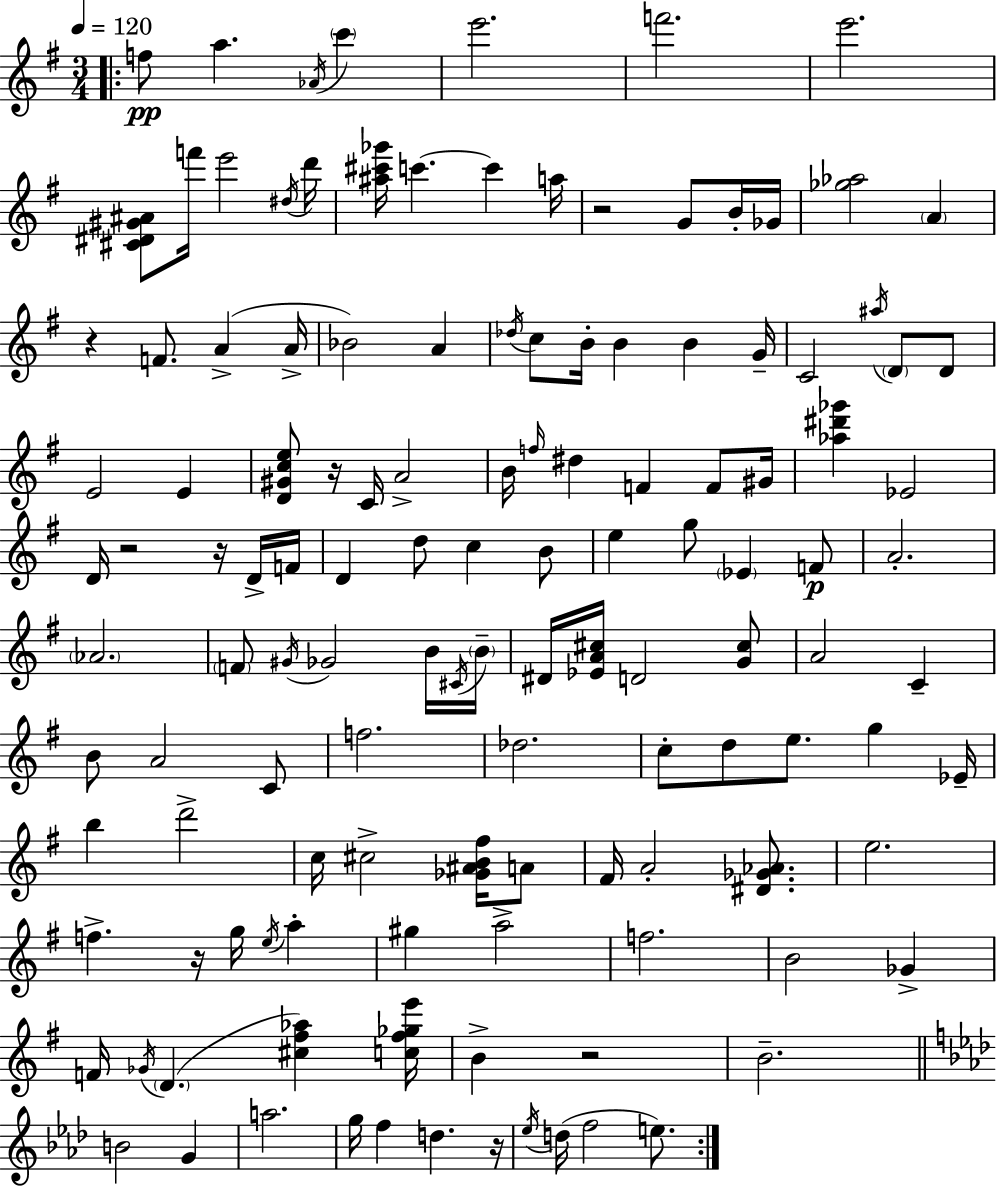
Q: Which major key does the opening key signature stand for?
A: G major